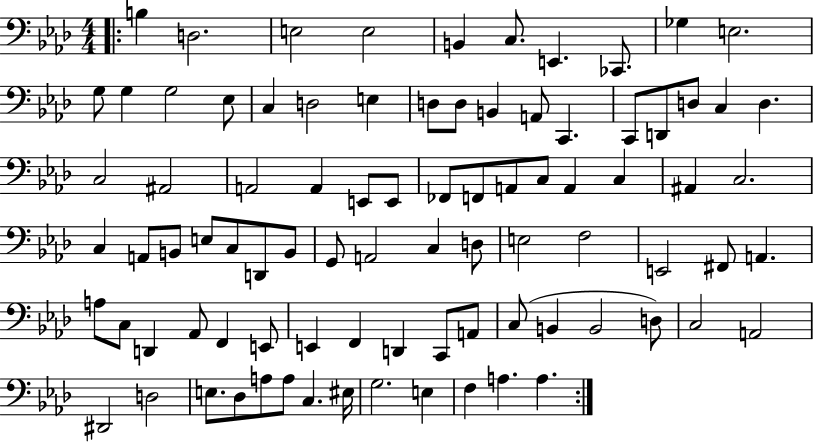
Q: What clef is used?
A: bass